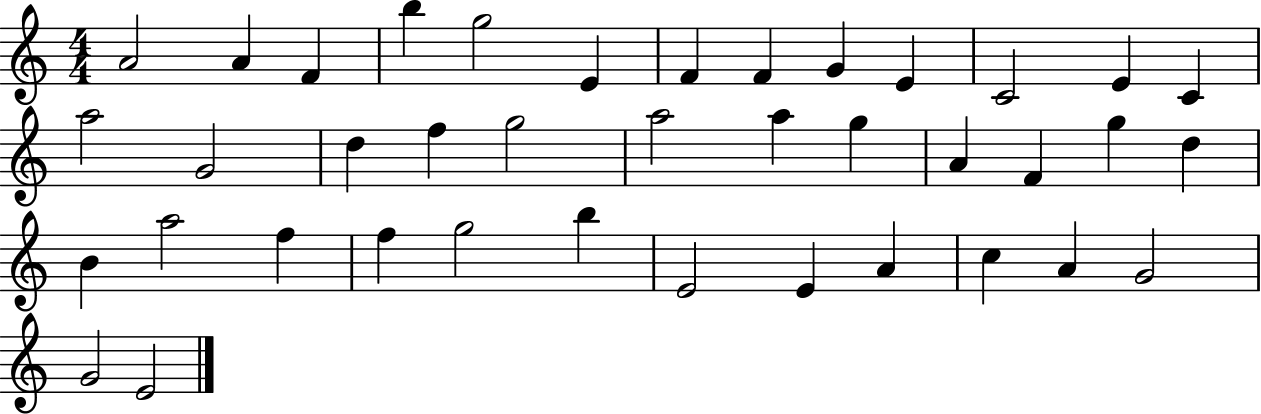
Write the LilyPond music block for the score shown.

{
  \clef treble
  \numericTimeSignature
  \time 4/4
  \key c \major
  a'2 a'4 f'4 | b''4 g''2 e'4 | f'4 f'4 g'4 e'4 | c'2 e'4 c'4 | \break a''2 g'2 | d''4 f''4 g''2 | a''2 a''4 g''4 | a'4 f'4 g''4 d''4 | \break b'4 a''2 f''4 | f''4 g''2 b''4 | e'2 e'4 a'4 | c''4 a'4 g'2 | \break g'2 e'2 | \bar "|."
}